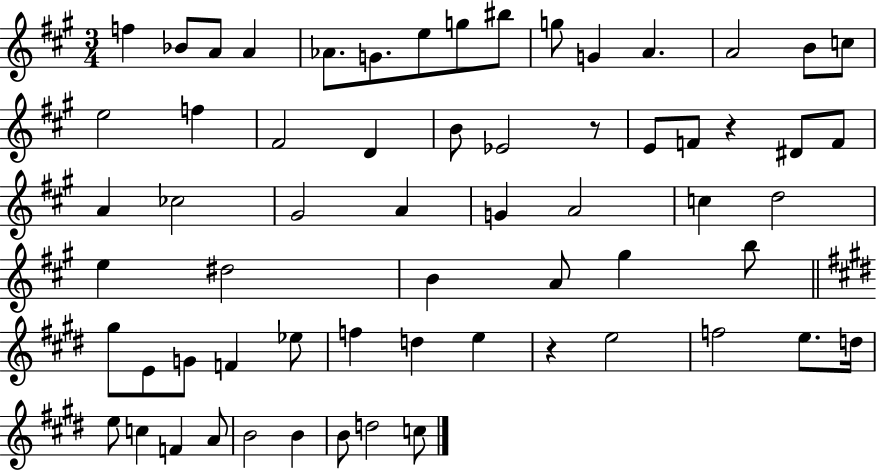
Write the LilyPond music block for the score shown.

{
  \clef treble
  \numericTimeSignature
  \time 3/4
  \key a \major
  f''4 bes'8 a'8 a'4 | aes'8. g'8. e''8 g''8 bis''8 | g''8 g'4 a'4. | a'2 b'8 c''8 | \break e''2 f''4 | fis'2 d'4 | b'8 ees'2 r8 | e'8 f'8 r4 dis'8 f'8 | \break a'4 ces''2 | gis'2 a'4 | g'4 a'2 | c''4 d''2 | \break e''4 dis''2 | b'4 a'8 gis''4 b''8 | \bar "||" \break \key e \major gis''8 e'8 g'8 f'4 ees''8 | f''4 d''4 e''4 | r4 e''2 | f''2 e''8. d''16 | \break e''8 c''4 f'4 a'8 | b'2 b'4 | b'8 d''2 c''8 | \bar "|."
}